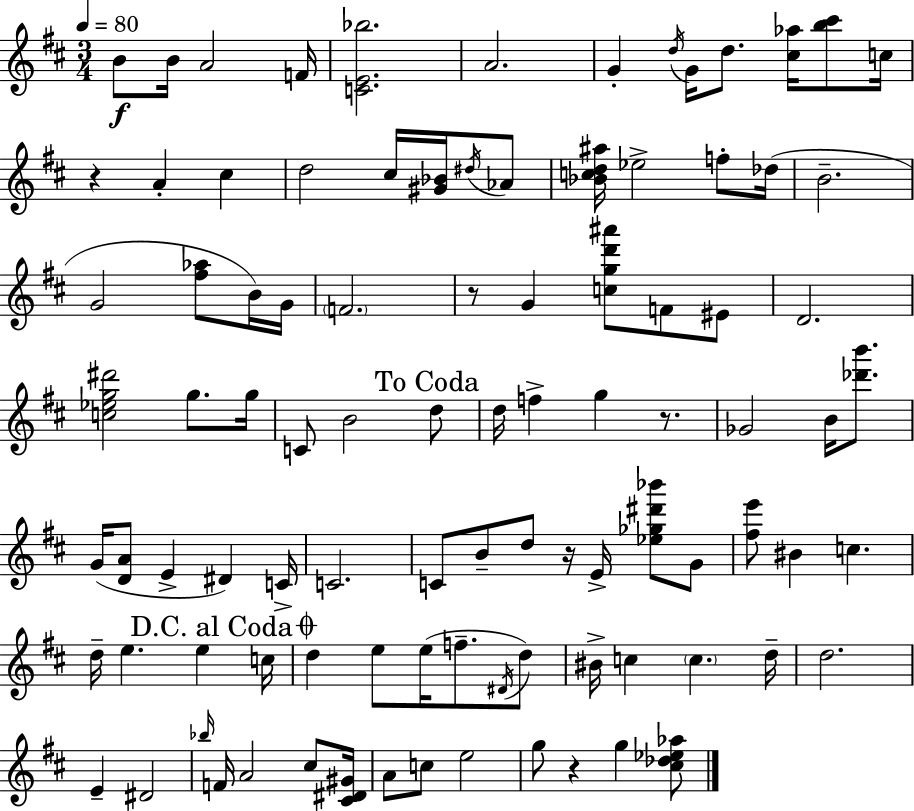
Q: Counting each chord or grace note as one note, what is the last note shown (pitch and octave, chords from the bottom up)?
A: [C#5,Db5,Eb5,Ab5]